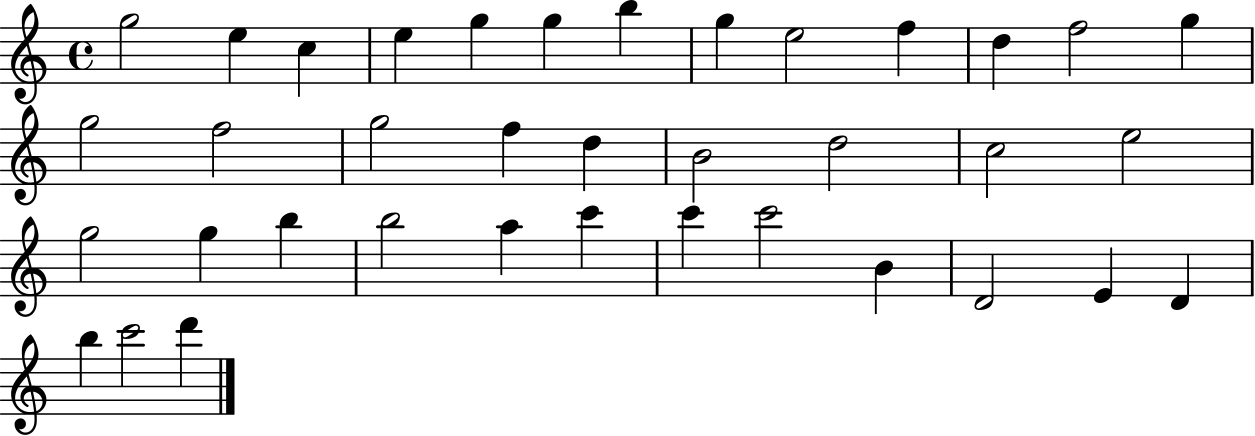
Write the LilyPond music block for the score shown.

{
  \clef treble
  \time 4/4
  \defaultTimeSignature
  \key c \major
  g''2 e''4 c''4 | e''4 g''4 g''4 b''4 | g''4 e''2 f''4 | d''4 f''2 g''4 | \break g''2 f''2 | g''2 f''4 d''4 | b'2 d''2 | c''2 e''2 | \break g''2 g''4 b''4 | b''2 a''4 c'''4 | c'''4 c'''2 b'4 | d'2 e'4 d'4 | \break b''4 c'''2 d'''4 | \bar "|."
}